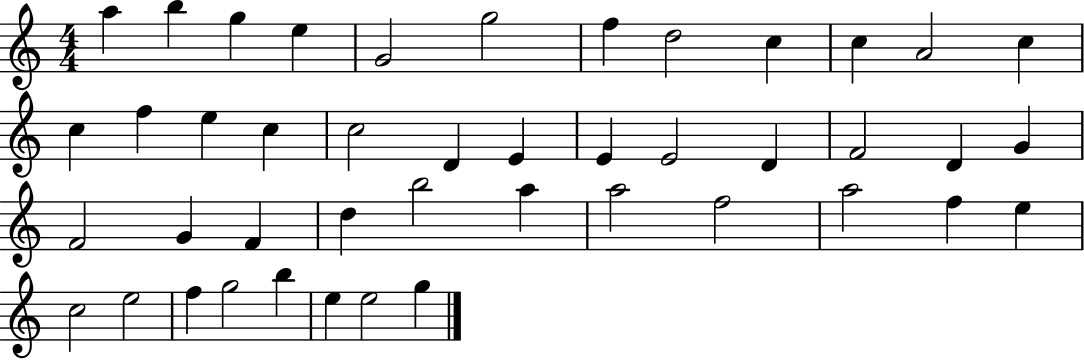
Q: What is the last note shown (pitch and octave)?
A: G5